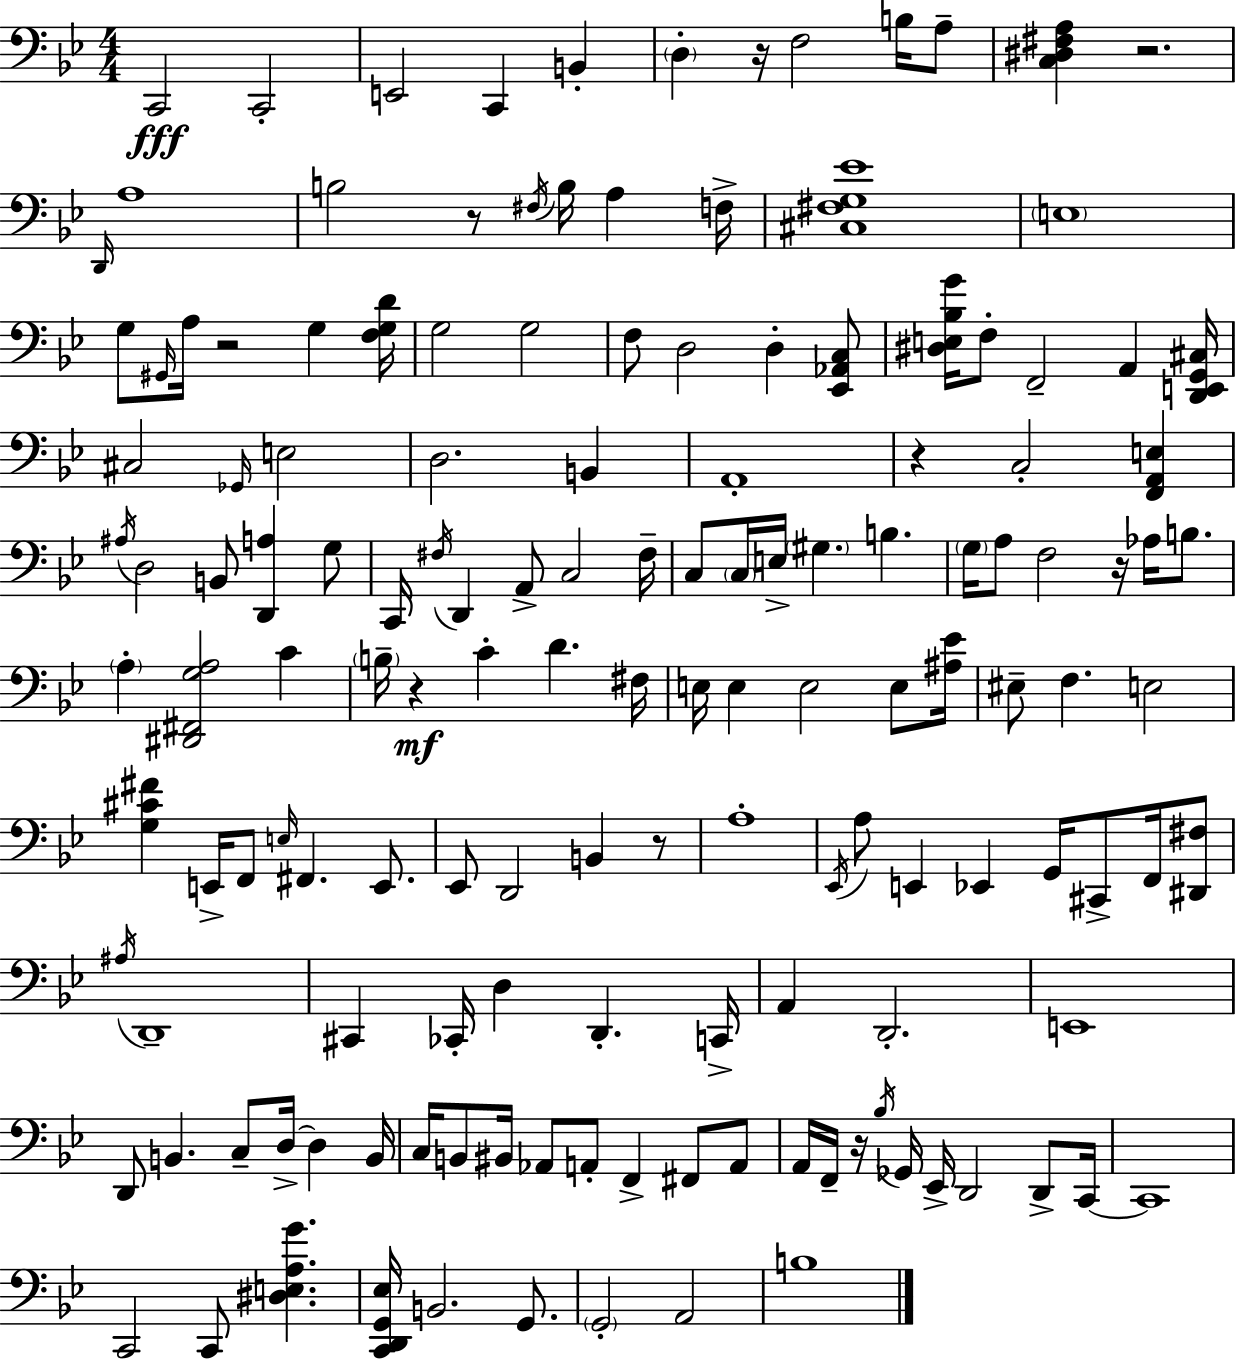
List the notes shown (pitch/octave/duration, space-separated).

C2/h C2/h E2/h C2/q B2/q D3/q R/s F3/h B3/s A3/e [C3,D#3,F#3,A3]/q R/h. {D2/s} A3/w B3/h R/e {F#3/s} B3/s A3/q F3/s [C#3,F#3,G3,Eb4]/w E3/w G3/e {G#2/s} A3/s R/h G3/q [F3,G3,D4]/s G3/h G3/h F3/e D3/h D3/q [Eb2,Ab2,C3]/e [D#3,E3,Bb3,G4]/s F3/e F2/h A2/q [D2,E2,G2,C#3]/s C#3/h {Gb2/s} E3/h D3/h. B2/q A2/w R/q C3/h [F2,A2,E3]/q {A#3/s} D3/h B2/e [D2,A3]/q G3/e C2/s {F#3/s} D2/q A2/e C3/h F#3/s C3/e C3/s E3/s G#3/q. B3/q. G3/s A3/e F3/h R/s Ab3/s B3/e. A3/q [D#2,F#2,G3,A3]/h C4/q B3/s R/q C4/q D4/q. F#3/s E3/s E3/q E3/h E3/e [A#3,Eb4]/s E#3/e F3/q. E3/h [G3,C#4,F#4]/q E2/s F2/e {E3/s} F#2/q. E2/e. Eb2/e D2/h B2/q R/e A3/w {Eb2/s} A3/e E2/q Eb2/q G2/s C#2/e F2/s [D#2,F#3]/e {A#3/s} D2/w C#2/q Cb2/s D3/q D2/q. C2/s A2/q D2/h. E2/w D2/e B2/q. C3/e D3/s D3/q B2/s C3/s B2/e B#2/s Ab2/e A2/e F2/q F#2/e A2/e A2/s F2/s R/s {Bb3/s} Gb2/s Eb2/s D2/h D2/e C2/s C2/w C2/h C2/e [D#3,E3,A3,G4]/q. [C2,D2,G2,Eb3]/s B2/h. G2/e. G2/h A2/h B3/w